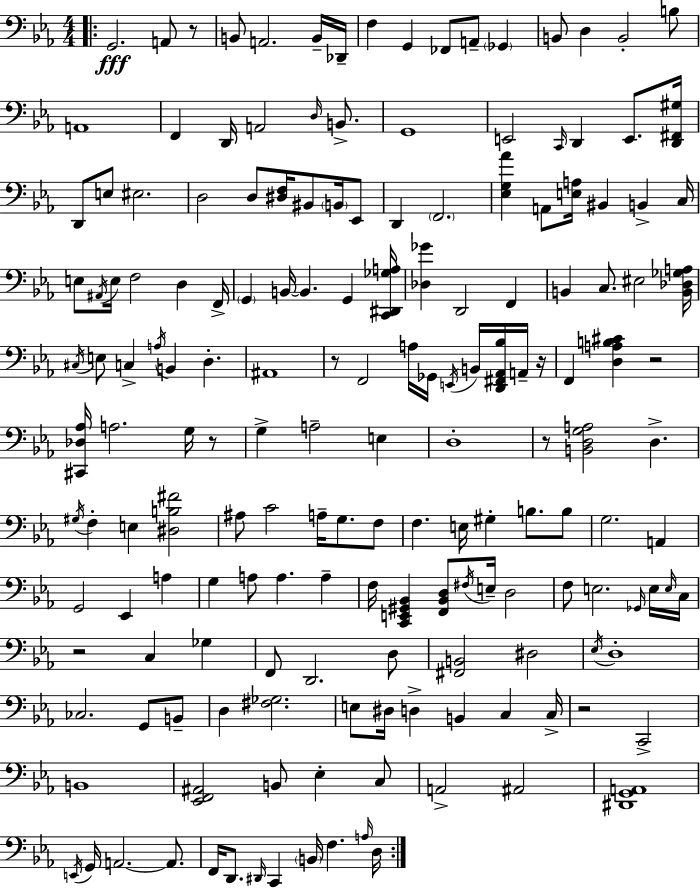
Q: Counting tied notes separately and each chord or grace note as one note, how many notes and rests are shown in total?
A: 171